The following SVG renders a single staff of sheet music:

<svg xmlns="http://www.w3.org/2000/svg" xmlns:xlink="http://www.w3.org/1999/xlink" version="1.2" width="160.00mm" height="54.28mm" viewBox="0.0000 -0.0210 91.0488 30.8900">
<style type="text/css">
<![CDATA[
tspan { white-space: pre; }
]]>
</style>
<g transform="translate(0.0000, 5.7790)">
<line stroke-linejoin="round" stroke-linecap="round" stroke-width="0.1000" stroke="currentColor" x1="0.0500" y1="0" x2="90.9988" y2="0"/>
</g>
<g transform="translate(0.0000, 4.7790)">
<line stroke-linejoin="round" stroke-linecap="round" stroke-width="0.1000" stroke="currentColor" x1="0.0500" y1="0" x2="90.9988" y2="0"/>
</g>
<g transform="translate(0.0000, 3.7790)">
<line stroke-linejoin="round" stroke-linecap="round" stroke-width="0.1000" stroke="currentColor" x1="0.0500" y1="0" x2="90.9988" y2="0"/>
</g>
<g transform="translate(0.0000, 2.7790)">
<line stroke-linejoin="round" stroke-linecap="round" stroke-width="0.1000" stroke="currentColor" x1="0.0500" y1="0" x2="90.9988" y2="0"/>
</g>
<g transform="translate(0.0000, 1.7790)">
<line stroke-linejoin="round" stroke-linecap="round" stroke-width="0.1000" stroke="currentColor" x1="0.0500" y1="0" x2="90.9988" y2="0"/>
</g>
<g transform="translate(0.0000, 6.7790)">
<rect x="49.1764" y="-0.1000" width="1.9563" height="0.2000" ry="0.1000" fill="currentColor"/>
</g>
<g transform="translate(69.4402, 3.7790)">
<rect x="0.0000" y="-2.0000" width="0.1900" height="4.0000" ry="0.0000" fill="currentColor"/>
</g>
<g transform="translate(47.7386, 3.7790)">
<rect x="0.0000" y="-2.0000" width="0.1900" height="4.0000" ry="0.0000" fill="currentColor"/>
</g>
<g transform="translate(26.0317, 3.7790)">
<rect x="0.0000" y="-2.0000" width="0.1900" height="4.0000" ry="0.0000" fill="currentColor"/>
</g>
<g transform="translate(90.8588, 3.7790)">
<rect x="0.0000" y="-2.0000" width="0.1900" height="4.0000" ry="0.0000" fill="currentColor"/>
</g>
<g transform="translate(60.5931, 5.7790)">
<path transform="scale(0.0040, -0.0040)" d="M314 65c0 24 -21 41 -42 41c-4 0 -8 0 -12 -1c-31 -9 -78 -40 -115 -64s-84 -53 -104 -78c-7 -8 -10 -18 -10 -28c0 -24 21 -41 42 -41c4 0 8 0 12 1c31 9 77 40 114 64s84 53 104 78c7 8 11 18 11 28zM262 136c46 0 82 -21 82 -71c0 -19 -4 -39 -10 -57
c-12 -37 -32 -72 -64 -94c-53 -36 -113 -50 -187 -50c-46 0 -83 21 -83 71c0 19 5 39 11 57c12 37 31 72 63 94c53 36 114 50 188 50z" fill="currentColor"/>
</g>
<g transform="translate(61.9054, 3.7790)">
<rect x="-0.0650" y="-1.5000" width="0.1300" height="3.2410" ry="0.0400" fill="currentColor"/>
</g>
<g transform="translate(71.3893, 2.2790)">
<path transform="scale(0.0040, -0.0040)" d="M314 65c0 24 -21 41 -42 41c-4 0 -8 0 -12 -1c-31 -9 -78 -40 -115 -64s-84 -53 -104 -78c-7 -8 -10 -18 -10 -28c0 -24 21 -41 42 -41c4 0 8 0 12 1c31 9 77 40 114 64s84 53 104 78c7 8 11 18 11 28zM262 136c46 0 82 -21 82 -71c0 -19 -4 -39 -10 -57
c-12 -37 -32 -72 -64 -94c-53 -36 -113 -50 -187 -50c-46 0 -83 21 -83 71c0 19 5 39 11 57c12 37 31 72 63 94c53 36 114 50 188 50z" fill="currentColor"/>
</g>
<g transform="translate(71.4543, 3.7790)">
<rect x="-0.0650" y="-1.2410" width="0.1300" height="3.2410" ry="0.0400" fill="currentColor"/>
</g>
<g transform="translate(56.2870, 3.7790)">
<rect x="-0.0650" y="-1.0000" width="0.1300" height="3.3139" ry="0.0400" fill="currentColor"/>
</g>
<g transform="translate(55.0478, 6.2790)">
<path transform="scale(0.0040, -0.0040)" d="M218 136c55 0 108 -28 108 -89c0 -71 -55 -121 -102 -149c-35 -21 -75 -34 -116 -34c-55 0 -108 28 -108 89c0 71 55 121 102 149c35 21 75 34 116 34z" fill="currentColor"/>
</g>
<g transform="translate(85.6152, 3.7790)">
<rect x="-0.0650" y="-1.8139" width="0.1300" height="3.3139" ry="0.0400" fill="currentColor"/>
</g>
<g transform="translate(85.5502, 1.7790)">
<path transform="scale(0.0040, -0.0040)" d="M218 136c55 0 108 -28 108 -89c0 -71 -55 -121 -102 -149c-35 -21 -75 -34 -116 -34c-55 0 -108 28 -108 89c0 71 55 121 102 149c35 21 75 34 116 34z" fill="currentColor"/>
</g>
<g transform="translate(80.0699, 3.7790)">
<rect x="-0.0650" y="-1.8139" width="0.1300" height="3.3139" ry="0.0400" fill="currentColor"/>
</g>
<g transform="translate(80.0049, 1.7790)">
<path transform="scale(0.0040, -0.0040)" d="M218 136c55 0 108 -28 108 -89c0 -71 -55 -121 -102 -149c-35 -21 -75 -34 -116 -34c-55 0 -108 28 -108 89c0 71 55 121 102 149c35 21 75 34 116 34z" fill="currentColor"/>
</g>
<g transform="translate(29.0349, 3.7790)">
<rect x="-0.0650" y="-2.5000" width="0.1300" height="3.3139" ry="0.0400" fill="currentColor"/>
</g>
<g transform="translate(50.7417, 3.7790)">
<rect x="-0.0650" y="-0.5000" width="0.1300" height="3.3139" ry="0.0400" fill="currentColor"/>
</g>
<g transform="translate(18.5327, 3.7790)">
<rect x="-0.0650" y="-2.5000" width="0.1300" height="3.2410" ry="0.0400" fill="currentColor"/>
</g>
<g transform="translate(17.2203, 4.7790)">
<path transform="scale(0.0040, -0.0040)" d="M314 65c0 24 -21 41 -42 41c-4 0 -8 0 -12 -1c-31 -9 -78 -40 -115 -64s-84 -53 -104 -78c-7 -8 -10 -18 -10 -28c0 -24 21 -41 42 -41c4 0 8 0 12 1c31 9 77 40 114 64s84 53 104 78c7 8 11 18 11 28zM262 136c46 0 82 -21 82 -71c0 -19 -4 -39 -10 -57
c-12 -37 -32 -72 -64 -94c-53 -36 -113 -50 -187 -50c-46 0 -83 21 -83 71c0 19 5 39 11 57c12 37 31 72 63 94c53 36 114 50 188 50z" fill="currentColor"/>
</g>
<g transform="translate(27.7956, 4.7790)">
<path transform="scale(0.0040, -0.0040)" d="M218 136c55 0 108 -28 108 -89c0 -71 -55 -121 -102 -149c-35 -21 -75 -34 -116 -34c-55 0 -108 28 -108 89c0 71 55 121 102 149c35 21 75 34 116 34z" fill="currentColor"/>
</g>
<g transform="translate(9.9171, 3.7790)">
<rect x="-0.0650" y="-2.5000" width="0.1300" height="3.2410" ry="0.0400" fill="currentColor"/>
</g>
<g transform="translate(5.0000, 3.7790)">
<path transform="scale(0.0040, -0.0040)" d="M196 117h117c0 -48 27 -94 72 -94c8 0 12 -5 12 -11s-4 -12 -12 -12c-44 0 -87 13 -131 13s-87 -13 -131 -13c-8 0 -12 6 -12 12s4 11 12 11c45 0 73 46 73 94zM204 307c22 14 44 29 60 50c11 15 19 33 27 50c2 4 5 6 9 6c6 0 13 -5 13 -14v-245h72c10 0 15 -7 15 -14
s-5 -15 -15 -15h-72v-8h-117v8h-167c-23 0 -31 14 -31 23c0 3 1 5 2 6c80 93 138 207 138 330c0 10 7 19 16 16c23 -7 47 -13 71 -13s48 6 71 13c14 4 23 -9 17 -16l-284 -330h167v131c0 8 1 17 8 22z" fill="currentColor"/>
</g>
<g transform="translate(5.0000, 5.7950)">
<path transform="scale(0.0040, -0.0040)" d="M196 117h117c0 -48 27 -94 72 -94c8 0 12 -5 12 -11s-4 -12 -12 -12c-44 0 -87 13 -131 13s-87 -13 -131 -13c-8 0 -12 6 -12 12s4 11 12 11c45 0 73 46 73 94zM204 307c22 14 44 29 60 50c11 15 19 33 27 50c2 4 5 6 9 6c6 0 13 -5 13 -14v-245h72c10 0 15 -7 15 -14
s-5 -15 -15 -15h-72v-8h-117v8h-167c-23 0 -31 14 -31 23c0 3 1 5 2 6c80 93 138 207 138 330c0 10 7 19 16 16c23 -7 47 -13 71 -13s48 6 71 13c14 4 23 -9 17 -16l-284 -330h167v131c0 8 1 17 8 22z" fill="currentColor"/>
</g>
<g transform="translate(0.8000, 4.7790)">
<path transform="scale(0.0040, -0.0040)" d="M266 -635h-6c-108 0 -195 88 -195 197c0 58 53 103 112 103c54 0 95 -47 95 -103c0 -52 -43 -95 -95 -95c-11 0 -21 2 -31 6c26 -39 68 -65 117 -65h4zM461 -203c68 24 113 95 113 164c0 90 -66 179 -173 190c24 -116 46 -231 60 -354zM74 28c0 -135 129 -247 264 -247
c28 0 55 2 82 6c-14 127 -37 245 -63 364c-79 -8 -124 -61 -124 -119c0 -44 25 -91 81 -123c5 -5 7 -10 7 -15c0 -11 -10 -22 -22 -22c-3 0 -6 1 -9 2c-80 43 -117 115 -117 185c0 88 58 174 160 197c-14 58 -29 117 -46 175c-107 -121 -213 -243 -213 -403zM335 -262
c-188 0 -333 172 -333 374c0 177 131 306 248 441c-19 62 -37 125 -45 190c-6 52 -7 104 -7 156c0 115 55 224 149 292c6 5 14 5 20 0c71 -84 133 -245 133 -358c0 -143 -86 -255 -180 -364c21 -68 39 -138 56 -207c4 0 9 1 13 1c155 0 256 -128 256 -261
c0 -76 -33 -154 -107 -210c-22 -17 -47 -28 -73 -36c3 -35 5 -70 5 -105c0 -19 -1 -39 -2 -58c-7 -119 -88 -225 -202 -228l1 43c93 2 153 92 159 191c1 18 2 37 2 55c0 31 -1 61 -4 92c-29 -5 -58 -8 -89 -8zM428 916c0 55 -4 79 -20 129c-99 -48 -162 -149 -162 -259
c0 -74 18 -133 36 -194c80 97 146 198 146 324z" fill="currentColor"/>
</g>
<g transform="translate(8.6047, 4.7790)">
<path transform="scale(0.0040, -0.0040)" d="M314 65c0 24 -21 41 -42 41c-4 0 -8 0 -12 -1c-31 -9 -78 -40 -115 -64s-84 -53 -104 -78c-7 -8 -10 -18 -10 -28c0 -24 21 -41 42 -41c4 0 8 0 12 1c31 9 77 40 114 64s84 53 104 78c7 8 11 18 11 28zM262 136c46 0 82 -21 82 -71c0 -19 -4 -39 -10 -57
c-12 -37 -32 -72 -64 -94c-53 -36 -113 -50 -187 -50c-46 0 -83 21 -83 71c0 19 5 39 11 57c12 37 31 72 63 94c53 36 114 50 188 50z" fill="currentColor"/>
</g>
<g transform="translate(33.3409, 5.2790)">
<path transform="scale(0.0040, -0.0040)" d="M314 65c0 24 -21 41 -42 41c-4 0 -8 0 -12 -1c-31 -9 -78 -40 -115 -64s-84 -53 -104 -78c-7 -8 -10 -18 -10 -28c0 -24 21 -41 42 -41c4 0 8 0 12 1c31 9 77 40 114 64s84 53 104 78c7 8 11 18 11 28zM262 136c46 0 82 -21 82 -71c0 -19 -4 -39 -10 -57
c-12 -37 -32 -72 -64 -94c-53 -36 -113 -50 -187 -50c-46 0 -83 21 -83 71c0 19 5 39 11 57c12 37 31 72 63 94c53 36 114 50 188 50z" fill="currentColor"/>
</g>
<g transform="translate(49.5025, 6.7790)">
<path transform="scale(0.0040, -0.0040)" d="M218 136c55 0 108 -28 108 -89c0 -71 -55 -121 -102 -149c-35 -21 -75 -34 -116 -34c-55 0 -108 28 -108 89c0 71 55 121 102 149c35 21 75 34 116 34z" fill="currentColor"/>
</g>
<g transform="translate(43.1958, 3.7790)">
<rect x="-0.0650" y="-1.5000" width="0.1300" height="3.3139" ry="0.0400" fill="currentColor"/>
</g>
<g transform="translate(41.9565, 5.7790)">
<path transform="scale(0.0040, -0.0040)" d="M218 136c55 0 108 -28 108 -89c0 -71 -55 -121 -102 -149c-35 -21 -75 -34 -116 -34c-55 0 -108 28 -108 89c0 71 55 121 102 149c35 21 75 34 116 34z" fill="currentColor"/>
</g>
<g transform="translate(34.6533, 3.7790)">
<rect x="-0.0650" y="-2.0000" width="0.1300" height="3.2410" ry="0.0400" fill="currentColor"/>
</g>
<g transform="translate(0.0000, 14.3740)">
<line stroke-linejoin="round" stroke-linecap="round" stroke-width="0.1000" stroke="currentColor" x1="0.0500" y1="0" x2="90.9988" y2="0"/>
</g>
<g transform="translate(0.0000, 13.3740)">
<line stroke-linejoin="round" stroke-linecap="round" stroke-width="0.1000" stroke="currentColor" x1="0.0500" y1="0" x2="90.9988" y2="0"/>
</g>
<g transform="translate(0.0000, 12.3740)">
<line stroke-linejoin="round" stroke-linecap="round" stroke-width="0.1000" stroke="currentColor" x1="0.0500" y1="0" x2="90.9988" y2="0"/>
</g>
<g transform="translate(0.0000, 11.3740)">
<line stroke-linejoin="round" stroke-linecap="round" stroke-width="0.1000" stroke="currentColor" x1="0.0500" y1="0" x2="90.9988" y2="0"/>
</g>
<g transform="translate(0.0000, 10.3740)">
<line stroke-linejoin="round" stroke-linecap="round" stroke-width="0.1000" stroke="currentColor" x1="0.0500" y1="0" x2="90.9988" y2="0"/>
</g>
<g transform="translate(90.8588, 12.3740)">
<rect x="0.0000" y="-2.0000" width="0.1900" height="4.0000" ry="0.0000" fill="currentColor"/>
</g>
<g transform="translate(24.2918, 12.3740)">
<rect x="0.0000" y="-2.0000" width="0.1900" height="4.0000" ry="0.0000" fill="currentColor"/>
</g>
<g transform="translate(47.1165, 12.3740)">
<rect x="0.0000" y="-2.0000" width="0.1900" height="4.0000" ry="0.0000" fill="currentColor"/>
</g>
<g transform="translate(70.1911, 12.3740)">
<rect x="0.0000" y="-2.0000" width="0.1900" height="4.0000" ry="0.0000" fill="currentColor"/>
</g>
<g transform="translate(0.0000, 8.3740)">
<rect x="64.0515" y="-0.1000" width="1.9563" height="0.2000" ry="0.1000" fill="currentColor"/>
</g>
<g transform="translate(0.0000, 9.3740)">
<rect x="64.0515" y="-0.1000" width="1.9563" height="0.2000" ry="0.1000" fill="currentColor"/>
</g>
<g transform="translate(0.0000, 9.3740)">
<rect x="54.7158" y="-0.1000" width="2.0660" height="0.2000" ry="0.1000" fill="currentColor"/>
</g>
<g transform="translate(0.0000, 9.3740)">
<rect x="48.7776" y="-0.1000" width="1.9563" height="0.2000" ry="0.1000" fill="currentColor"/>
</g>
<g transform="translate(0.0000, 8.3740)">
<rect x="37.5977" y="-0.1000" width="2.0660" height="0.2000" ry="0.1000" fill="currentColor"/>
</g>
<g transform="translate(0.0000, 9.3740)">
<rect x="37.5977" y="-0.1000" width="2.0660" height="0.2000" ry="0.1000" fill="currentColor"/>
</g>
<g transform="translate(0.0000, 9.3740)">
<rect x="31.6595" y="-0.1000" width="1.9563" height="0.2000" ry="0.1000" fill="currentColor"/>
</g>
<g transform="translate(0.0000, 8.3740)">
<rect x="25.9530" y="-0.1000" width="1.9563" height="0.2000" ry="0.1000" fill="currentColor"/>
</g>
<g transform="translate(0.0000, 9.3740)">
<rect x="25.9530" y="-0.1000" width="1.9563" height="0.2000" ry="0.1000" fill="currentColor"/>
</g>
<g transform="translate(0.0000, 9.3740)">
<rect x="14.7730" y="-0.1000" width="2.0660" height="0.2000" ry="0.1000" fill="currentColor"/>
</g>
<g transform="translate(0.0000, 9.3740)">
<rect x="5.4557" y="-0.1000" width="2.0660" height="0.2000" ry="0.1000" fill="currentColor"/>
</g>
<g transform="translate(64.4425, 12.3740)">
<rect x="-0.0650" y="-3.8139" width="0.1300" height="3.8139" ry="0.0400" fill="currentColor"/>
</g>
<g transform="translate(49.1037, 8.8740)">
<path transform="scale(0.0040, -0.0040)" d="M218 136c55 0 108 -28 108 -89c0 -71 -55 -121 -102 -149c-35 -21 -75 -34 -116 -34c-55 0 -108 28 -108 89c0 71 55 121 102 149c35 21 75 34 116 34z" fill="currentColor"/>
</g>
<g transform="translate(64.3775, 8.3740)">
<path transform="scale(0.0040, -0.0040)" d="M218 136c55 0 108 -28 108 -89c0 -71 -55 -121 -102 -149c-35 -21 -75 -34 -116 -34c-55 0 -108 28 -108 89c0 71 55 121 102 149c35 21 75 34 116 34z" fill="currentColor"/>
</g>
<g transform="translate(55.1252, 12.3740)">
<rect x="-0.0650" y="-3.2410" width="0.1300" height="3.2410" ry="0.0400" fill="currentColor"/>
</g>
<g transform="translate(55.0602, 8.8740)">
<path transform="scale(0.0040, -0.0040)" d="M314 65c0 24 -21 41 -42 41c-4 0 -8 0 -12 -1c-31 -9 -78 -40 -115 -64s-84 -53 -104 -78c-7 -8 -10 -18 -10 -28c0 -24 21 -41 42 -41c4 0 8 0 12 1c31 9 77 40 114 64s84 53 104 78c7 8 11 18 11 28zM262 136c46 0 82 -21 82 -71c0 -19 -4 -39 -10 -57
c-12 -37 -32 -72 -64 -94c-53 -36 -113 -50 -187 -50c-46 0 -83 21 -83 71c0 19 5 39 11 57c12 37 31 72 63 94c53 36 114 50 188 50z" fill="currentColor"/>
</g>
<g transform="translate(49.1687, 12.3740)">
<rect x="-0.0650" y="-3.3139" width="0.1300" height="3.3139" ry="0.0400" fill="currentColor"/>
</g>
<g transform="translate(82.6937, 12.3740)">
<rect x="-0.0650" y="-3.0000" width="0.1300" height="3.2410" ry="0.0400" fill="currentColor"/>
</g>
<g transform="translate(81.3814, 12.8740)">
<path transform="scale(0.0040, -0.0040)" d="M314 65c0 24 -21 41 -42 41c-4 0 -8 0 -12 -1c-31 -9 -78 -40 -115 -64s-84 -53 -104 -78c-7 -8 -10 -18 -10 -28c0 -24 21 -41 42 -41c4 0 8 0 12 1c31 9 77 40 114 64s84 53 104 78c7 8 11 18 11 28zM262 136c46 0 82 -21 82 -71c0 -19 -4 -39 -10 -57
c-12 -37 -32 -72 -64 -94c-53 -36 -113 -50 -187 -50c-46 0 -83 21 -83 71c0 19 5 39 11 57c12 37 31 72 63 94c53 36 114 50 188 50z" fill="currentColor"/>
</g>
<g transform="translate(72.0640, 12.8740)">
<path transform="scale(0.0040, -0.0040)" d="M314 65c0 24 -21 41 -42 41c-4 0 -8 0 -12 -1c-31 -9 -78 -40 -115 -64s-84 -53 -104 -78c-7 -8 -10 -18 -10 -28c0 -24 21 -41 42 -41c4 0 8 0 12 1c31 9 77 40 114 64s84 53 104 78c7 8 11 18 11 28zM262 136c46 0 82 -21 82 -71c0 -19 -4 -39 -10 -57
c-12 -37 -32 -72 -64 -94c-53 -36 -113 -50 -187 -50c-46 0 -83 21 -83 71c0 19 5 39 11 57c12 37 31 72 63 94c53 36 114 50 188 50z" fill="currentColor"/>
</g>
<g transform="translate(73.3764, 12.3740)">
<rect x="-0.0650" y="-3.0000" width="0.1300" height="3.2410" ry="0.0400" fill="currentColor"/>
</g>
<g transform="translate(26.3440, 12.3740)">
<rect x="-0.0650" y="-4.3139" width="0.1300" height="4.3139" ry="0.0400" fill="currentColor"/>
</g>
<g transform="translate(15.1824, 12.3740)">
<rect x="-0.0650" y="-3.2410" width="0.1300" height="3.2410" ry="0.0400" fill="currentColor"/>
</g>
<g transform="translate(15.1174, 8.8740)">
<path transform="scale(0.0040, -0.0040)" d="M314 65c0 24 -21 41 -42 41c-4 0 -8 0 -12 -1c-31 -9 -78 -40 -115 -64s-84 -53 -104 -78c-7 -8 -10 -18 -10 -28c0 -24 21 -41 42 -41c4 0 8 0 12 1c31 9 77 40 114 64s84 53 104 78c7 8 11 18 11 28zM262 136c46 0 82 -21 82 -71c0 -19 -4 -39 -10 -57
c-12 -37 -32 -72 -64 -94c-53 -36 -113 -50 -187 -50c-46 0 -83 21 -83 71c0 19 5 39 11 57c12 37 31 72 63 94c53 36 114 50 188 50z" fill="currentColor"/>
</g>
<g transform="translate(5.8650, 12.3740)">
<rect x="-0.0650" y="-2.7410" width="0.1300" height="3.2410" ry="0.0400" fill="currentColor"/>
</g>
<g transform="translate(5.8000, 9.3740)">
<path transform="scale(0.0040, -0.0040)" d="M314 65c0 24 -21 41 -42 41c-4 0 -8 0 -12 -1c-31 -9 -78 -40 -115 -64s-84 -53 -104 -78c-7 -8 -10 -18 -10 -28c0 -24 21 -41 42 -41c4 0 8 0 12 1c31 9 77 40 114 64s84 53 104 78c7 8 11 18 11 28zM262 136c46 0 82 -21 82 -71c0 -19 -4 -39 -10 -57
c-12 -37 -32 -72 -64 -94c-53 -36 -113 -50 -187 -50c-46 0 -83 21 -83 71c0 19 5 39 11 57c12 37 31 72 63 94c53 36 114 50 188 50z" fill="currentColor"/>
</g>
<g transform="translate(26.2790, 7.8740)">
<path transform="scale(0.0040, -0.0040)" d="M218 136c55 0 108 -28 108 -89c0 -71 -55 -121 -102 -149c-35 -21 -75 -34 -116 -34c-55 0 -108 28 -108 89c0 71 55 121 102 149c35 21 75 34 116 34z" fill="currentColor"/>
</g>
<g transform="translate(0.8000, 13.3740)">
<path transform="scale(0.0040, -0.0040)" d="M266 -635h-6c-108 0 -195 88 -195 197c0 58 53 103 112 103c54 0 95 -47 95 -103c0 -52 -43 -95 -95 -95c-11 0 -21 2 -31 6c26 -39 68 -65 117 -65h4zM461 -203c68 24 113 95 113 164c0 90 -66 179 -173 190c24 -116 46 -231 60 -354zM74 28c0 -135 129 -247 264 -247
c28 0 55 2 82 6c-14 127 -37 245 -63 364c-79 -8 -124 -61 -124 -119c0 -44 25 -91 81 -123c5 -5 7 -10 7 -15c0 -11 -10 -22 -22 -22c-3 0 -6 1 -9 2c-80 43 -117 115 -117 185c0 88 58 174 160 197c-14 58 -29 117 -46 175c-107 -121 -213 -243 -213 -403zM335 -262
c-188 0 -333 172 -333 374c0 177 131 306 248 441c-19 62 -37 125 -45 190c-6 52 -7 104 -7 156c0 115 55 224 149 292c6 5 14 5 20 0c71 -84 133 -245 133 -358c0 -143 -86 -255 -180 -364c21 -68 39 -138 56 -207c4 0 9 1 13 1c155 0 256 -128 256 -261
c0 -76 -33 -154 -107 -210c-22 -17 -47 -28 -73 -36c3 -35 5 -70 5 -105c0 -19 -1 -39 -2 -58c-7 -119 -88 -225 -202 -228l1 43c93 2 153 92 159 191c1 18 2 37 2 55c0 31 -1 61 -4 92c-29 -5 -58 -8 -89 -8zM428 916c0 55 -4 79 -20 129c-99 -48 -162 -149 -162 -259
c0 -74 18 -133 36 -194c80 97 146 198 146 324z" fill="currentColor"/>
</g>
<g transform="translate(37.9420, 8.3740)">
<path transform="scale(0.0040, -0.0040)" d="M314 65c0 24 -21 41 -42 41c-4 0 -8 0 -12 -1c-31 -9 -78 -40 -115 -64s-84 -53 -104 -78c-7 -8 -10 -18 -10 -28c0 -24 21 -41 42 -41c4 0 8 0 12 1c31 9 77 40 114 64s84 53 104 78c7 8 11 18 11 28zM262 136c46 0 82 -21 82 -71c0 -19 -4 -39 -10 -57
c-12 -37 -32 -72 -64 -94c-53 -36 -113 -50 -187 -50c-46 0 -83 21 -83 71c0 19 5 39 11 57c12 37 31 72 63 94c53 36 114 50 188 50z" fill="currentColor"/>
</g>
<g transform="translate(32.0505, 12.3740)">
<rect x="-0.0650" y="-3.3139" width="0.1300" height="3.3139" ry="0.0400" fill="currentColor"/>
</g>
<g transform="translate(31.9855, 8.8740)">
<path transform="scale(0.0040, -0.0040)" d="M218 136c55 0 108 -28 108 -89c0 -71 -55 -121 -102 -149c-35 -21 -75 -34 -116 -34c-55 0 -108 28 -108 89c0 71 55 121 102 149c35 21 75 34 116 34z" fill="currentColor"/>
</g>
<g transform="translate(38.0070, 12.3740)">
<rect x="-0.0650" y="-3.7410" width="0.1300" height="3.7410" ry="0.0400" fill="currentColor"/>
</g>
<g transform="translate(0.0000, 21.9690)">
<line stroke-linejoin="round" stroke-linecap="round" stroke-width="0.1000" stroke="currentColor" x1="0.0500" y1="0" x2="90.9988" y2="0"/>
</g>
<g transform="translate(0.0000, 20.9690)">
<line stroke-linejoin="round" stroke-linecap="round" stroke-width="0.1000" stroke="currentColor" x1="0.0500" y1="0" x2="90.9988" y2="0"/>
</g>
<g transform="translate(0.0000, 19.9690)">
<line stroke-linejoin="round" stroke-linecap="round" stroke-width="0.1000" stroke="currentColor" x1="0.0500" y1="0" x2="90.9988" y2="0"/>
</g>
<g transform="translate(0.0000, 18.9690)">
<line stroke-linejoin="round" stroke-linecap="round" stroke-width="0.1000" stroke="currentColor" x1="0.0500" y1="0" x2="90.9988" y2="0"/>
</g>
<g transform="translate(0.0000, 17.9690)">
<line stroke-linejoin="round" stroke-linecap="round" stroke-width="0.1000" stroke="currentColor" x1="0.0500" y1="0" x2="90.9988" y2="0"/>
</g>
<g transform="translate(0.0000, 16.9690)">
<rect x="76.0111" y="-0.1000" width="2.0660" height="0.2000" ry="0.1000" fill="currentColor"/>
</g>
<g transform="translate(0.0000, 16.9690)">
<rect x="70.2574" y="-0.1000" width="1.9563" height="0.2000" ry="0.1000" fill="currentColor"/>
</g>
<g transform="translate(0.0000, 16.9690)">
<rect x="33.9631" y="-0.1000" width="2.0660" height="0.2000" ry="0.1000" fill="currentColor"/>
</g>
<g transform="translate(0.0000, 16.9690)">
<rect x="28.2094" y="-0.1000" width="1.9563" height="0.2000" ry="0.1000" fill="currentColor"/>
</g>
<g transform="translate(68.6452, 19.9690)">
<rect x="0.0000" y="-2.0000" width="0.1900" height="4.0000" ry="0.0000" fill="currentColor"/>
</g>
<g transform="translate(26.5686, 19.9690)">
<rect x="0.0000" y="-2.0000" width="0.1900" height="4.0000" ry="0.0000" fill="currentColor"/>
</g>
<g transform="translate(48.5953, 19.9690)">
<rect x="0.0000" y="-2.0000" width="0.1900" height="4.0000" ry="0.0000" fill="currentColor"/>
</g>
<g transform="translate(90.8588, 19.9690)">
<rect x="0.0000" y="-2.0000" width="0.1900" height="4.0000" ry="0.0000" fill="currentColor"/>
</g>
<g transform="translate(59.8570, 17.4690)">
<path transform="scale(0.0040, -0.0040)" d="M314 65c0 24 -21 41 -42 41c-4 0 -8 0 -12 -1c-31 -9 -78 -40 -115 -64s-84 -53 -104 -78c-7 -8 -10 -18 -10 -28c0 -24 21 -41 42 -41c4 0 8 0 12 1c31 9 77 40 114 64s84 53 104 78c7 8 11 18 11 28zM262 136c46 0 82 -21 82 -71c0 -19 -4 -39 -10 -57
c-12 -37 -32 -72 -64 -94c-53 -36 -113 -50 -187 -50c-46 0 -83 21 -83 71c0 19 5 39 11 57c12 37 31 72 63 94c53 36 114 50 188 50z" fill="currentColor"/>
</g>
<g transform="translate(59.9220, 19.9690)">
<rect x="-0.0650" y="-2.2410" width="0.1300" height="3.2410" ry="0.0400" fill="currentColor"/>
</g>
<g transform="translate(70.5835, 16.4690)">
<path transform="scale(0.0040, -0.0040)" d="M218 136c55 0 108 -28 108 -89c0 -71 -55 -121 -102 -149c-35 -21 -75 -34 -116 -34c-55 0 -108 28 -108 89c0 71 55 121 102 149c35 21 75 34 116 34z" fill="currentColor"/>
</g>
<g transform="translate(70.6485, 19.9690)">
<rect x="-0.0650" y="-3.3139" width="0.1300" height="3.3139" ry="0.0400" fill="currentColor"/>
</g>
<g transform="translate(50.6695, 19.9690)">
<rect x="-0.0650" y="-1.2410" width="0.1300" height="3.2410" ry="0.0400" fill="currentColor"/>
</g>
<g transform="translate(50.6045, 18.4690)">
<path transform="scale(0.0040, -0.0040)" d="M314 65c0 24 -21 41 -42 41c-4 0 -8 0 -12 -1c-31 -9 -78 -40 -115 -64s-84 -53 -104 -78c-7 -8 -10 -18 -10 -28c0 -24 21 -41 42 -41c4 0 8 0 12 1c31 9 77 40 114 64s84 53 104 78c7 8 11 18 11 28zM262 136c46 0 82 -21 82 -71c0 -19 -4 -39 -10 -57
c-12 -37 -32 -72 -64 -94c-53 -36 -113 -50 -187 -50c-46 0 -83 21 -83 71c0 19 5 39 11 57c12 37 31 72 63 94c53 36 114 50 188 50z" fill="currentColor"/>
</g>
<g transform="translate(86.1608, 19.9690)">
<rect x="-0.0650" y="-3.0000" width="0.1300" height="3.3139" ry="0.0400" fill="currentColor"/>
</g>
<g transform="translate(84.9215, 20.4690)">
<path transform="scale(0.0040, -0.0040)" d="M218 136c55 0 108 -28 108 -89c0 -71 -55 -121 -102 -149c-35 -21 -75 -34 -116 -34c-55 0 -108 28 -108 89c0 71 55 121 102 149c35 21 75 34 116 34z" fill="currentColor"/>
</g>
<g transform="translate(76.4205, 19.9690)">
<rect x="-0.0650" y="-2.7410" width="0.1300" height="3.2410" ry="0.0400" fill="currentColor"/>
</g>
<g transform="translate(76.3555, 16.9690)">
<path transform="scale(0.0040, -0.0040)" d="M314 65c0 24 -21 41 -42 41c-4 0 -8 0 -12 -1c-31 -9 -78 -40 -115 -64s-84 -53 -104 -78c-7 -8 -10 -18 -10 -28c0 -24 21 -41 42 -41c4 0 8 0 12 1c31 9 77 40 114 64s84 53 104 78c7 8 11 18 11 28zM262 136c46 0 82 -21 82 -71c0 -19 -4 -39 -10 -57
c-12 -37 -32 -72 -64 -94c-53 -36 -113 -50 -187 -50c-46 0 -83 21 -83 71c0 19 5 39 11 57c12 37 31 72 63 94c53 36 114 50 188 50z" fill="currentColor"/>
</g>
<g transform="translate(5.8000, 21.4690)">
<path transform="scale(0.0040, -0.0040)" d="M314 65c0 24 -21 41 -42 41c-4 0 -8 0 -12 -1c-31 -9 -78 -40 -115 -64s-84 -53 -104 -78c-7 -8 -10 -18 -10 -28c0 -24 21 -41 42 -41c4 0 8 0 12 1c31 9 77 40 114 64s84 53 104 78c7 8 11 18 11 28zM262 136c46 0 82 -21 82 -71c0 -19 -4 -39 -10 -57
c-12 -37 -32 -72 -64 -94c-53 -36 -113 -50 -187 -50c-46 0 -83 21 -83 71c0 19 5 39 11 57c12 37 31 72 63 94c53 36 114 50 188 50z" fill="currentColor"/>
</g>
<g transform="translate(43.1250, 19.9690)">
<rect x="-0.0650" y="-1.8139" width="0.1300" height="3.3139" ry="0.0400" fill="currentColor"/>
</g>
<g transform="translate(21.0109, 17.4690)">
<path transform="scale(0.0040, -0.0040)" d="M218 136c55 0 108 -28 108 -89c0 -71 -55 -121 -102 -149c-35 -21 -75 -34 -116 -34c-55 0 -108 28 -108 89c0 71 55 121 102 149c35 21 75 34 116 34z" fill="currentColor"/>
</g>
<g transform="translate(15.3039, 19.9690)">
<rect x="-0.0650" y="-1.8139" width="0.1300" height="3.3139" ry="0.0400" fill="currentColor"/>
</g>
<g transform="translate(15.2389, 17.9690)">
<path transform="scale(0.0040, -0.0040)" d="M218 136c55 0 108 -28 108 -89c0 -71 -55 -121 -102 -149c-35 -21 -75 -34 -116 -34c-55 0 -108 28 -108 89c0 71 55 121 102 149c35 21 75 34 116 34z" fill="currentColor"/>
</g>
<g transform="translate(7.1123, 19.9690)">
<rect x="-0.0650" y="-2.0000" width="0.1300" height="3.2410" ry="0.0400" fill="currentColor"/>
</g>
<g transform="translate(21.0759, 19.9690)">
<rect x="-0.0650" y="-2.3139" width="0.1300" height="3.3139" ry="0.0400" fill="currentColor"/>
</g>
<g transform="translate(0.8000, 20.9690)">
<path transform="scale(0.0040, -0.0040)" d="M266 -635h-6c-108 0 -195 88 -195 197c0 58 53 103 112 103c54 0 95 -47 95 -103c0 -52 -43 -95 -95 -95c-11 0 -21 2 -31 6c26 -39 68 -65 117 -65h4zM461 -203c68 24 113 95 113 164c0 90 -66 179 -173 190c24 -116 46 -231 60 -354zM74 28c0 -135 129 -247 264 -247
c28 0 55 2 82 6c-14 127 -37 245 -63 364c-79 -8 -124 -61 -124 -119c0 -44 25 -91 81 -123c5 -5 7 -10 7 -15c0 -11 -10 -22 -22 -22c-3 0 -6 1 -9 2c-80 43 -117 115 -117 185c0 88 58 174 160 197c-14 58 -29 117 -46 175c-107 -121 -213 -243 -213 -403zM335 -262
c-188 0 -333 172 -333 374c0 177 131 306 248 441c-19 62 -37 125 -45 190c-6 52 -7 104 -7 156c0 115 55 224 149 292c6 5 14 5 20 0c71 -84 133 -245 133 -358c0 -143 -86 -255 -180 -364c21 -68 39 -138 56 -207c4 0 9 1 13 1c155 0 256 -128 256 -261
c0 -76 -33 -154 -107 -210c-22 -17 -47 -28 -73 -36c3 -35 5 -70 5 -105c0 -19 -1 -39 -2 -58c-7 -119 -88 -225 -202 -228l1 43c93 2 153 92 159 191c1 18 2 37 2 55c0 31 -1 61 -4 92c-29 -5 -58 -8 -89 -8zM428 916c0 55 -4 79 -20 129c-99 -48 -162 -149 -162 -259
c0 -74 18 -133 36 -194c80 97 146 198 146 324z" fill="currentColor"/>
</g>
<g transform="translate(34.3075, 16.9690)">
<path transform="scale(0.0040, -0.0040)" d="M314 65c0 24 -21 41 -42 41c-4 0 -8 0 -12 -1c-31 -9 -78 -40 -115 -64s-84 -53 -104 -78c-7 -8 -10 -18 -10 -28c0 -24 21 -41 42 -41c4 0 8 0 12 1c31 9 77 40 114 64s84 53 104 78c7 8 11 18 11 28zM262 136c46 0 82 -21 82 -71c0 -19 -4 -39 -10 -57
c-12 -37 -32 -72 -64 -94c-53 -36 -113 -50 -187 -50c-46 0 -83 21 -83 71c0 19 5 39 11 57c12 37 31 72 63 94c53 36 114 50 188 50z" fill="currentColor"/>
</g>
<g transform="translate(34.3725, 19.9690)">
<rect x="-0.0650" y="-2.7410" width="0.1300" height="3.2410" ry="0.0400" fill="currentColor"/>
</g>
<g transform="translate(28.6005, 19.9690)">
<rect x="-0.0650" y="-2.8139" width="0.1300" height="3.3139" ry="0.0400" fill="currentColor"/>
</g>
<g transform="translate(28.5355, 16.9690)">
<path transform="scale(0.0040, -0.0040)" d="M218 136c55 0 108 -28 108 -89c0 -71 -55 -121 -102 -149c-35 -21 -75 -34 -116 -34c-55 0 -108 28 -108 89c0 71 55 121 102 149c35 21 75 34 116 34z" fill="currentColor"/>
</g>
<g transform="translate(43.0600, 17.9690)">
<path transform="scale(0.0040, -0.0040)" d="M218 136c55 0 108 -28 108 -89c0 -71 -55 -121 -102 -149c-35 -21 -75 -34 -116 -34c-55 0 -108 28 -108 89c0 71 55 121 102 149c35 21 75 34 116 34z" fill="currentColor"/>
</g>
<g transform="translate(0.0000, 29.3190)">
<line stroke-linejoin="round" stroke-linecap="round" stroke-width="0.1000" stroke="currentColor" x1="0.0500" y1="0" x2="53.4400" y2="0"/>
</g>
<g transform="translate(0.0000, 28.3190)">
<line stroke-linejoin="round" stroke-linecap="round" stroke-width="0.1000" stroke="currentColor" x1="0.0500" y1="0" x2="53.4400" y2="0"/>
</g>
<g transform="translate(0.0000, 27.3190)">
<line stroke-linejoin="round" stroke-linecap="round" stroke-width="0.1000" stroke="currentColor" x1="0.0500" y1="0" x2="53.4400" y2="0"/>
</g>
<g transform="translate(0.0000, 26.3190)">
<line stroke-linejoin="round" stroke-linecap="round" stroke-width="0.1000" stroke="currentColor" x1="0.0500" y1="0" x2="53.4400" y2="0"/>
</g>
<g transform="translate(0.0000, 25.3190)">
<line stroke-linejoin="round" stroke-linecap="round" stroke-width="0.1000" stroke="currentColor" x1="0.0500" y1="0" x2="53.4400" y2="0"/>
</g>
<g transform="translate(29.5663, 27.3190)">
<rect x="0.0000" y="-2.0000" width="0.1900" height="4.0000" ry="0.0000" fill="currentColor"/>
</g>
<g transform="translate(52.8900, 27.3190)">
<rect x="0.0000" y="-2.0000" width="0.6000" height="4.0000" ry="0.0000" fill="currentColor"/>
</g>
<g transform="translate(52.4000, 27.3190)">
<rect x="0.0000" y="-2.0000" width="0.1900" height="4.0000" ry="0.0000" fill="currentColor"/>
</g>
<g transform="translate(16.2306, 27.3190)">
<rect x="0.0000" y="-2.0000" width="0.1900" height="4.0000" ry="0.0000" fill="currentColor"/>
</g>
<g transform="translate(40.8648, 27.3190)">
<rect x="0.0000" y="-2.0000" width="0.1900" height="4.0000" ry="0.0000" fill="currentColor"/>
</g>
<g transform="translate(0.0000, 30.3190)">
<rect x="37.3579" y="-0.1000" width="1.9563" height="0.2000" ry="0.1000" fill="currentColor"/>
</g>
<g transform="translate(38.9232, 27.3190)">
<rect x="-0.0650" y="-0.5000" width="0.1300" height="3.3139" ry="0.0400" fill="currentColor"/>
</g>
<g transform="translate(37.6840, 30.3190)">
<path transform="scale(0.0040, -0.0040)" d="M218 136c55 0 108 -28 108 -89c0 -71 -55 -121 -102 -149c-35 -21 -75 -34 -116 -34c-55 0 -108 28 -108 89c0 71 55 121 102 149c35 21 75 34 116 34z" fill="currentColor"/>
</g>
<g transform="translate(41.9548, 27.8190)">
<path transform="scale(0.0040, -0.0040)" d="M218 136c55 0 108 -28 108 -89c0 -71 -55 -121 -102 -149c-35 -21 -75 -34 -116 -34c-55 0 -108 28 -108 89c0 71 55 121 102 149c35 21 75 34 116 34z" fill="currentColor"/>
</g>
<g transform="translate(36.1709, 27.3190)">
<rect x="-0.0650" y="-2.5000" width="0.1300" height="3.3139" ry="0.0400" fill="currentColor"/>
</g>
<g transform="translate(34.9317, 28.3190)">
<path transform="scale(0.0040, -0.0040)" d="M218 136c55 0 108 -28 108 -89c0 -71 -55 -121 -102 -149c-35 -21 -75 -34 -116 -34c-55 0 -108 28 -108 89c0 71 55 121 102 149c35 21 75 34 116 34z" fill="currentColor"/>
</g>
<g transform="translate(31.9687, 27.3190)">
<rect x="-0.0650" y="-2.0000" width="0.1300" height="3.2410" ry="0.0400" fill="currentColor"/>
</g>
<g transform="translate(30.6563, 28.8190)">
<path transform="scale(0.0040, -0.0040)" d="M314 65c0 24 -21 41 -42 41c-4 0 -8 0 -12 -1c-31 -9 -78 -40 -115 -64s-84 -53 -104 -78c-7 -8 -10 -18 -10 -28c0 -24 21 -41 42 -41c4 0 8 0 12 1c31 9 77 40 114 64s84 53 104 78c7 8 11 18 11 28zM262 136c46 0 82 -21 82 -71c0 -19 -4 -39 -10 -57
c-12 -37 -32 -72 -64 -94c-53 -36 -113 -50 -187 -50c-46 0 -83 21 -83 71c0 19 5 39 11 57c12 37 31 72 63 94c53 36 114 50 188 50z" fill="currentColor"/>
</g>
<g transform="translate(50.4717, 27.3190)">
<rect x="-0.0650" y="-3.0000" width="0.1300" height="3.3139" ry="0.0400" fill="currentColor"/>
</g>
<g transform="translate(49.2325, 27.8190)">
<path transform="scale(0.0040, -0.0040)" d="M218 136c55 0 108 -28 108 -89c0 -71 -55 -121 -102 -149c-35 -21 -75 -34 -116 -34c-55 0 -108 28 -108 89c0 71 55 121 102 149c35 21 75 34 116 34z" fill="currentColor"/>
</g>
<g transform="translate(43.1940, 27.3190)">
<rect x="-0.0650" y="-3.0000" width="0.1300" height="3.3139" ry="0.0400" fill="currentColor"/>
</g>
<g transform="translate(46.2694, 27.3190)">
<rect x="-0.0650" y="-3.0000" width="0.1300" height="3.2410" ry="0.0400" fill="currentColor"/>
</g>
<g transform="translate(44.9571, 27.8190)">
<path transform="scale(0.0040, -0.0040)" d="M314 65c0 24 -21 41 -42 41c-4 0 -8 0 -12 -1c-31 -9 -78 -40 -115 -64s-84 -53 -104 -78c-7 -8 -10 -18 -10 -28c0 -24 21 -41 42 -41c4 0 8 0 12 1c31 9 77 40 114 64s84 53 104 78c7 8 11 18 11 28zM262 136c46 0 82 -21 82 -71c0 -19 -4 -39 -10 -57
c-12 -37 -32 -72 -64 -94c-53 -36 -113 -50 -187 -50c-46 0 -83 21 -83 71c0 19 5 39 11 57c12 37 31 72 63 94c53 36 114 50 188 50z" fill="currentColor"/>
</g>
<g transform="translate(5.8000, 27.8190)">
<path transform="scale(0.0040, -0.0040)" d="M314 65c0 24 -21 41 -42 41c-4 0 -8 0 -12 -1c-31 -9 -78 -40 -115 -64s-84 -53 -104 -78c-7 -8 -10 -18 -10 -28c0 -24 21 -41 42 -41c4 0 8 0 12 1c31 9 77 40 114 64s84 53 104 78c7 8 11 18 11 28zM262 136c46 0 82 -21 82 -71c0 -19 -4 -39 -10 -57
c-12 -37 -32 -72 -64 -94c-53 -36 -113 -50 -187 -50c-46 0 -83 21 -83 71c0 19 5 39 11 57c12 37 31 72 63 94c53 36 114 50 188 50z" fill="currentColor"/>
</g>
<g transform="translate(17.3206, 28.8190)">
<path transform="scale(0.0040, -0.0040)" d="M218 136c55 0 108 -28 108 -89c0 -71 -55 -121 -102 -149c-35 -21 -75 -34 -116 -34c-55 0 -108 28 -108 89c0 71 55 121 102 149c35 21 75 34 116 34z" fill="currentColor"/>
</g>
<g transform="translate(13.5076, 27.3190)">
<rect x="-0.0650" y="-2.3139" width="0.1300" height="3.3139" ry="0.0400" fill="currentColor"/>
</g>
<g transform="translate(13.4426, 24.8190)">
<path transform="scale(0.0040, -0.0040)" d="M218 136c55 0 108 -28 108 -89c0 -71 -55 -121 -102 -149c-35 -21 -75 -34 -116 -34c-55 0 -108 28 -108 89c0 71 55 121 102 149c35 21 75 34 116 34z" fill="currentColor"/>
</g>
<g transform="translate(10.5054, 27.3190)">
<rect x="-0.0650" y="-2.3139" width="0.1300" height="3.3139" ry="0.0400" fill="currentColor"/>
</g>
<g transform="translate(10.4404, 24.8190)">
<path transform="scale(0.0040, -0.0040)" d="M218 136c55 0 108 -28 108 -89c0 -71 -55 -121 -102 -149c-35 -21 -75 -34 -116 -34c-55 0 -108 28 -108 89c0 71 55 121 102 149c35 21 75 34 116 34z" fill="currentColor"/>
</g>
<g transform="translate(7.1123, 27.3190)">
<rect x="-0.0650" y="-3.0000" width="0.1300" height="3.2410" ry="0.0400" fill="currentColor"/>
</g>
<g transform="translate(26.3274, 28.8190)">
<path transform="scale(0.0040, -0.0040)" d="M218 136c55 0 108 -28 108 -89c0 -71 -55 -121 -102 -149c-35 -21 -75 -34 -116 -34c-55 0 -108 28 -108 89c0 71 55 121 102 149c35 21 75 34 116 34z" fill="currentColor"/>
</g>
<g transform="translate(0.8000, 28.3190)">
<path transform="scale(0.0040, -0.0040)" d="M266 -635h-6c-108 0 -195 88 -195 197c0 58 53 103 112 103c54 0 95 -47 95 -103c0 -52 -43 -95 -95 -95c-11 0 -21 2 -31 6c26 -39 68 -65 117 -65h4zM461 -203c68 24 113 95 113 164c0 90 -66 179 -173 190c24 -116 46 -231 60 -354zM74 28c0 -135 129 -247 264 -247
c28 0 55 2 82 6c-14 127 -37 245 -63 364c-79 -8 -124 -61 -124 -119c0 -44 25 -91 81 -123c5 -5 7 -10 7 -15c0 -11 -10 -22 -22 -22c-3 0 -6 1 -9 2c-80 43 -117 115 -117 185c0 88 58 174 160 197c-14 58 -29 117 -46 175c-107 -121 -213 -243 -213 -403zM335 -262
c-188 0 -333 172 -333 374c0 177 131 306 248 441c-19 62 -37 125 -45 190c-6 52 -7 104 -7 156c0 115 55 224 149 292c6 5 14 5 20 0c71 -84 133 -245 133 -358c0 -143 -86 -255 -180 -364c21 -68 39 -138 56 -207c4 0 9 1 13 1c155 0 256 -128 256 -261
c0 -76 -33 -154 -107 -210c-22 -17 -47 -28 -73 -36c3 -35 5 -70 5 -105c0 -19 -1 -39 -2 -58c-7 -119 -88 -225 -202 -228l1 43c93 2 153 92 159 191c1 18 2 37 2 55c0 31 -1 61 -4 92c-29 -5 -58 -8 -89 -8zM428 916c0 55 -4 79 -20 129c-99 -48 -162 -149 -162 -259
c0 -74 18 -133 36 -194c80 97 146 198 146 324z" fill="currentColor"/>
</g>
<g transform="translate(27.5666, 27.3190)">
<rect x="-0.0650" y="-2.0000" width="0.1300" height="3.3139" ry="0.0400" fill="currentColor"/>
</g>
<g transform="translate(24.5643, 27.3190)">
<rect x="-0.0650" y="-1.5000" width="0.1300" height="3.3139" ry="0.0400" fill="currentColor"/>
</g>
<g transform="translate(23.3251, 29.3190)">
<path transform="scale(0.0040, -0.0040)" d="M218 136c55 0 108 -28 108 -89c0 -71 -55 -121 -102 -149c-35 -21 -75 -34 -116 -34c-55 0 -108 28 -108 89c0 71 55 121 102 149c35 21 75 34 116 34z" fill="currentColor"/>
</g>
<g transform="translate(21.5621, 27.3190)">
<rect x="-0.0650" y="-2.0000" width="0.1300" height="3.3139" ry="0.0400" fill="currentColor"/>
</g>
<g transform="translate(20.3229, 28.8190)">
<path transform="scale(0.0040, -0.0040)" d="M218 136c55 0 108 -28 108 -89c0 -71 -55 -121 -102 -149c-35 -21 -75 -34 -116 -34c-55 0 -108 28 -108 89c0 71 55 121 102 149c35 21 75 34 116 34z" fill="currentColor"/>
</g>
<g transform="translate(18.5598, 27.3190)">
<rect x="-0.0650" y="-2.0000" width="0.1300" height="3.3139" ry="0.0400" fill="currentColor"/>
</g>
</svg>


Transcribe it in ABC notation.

X:1
T:
M:4/4
L:1/8
K:C
G4 G4 | G2 F4 E2 | C2 D2 E4 | e4 f2 f2 |
a4 b4 | d'2 b2 c'4 | b2 b4 c'2 | A4 A4 |
F4 f2 g2 | a2 a4 f2 | e4 g4 | b2 a4 A2 |
A4 g2 g2 | F2 F2 E2 F2 | F4 G2 C2 | A2 A4 A2 |]